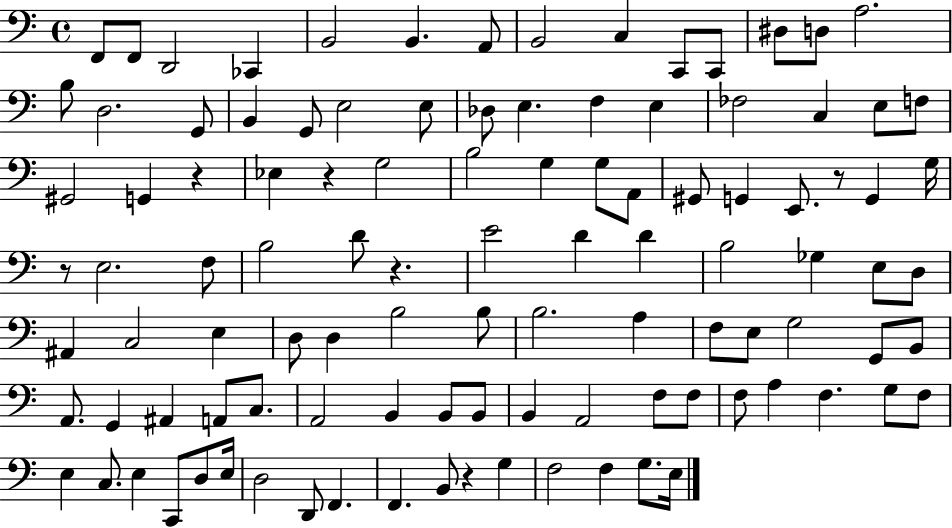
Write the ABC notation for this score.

X:1
T:
M:C
L:1/8
K:C clef=bass
F,, F,, D,,4 _C,,2 | B,,4 B,,3 A,, | B,,4 C,2 C,, C,, | ^D, =D, A,6 |
B, D,6 G,, | B,,2 G,, E,4 E, | _D, E,3 F,2 E,2 | _F,4 C,2 E, =F, |
^G,,4 =G,,2 z2 | _E,2 z2 G,4 | B,4 G,2 G, A,, | ^G,, =G,,2 E,,3/2 z =G,,2 =G,/2 |
z E,6 F, | B,4 D z3 | E4 D2 D2 | B,4 _G,2 E, D, |
^A,,2 C,4 E,2 | D, D,2 B,4 B, | B,6 A,2 | F, E, G,4 G,, B,, |
A,,3/2 G,,2 ^A,,2 =A,, C,3/2 | A,,4 B,,2 B,, B,, | B,,2 A,,4 F, F, | F, A,2 F,3 G, F, |
E,2 C,3/2 E,2 C,, D, E,/2 | D,4 D,, F,,3 | F,,3 B,, z2 G,2 | F,4 F,2 G,3/2 E,/2 |]